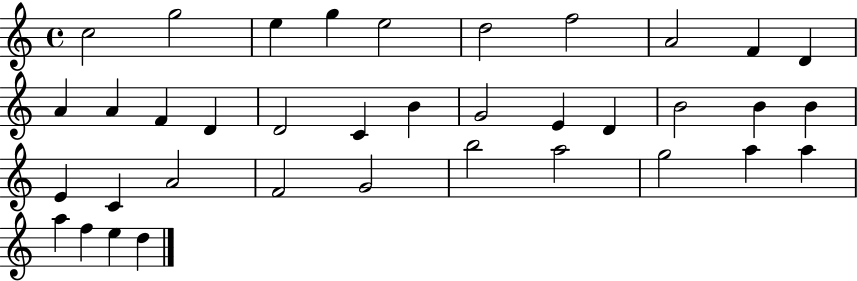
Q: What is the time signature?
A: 4/4